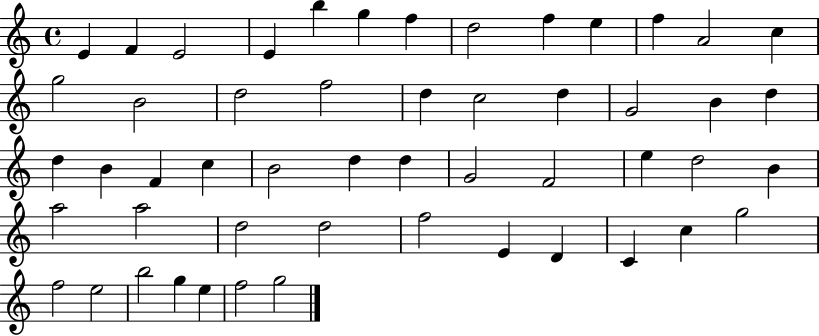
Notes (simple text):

E4/q F4/q E4/h E4/q B5/q G5/q F5/q D5/h F5/q E5/q F5/q A4/h C5/q G5/h B4/h D5/h F5/h D5/q C5/h D5/q G4/h B4/q D5/q D5/q B4/q F4/q C5/q B4/h D5/q D5/q G4/h F4/h E5/q D5/h B4/q A5/h A5/h D5/h D5/h F5/h E4/q D4/q C4/q C5/q G5/h F5/h E5/h B5/h G5/q E5/q F5/h G5/h